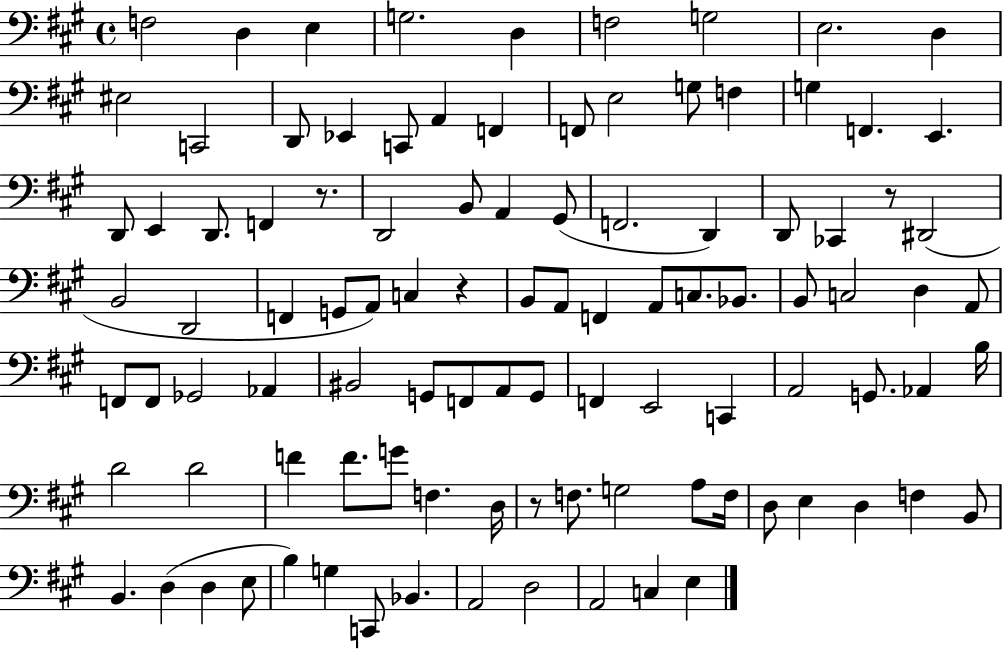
{
  \clef bass
  \time 4/4
  \defaultTimeSignature
  \key a \major
  f2 d4 e4 | g2. d4 | f2 g2 | e2. d4 | \break eis2 c,2 | d,8 ees,4 c,8 a,4 f,4 | f,8 e2 g8 f4 | g4 f,4. e,4. | \break d,8 e,4 d,8. f,4 r8. | d,2 b,8 a,4 gis,8( | f,2. d,4) | d,8 ces,4 r8 dis,2( | \break b,2 d,2 | f,4 g,8 a,8) c4 r4 | b,8 a,8 f,4 a,8 c8. bes,8. | b,8 c2 d4 a,8 | \break f,8 f,8 ges,2 aes,4 | bis,2 g,8 f,8 a,8 g,8 | f,4 e,2 c,4 | a,2 g,8. aes,4 b16 | \break d'2 d'2 | f'4 f'8. g'8 f4. d16 | r8 f8. g2 a8 f16 | d8 e4 d4 f4 b,8 | \break b,4. d4( d4 e8 | b4) g4 c,8 bes,4. | a,2 d2 | a,2 c4 e4 | \break \bar "|."
}